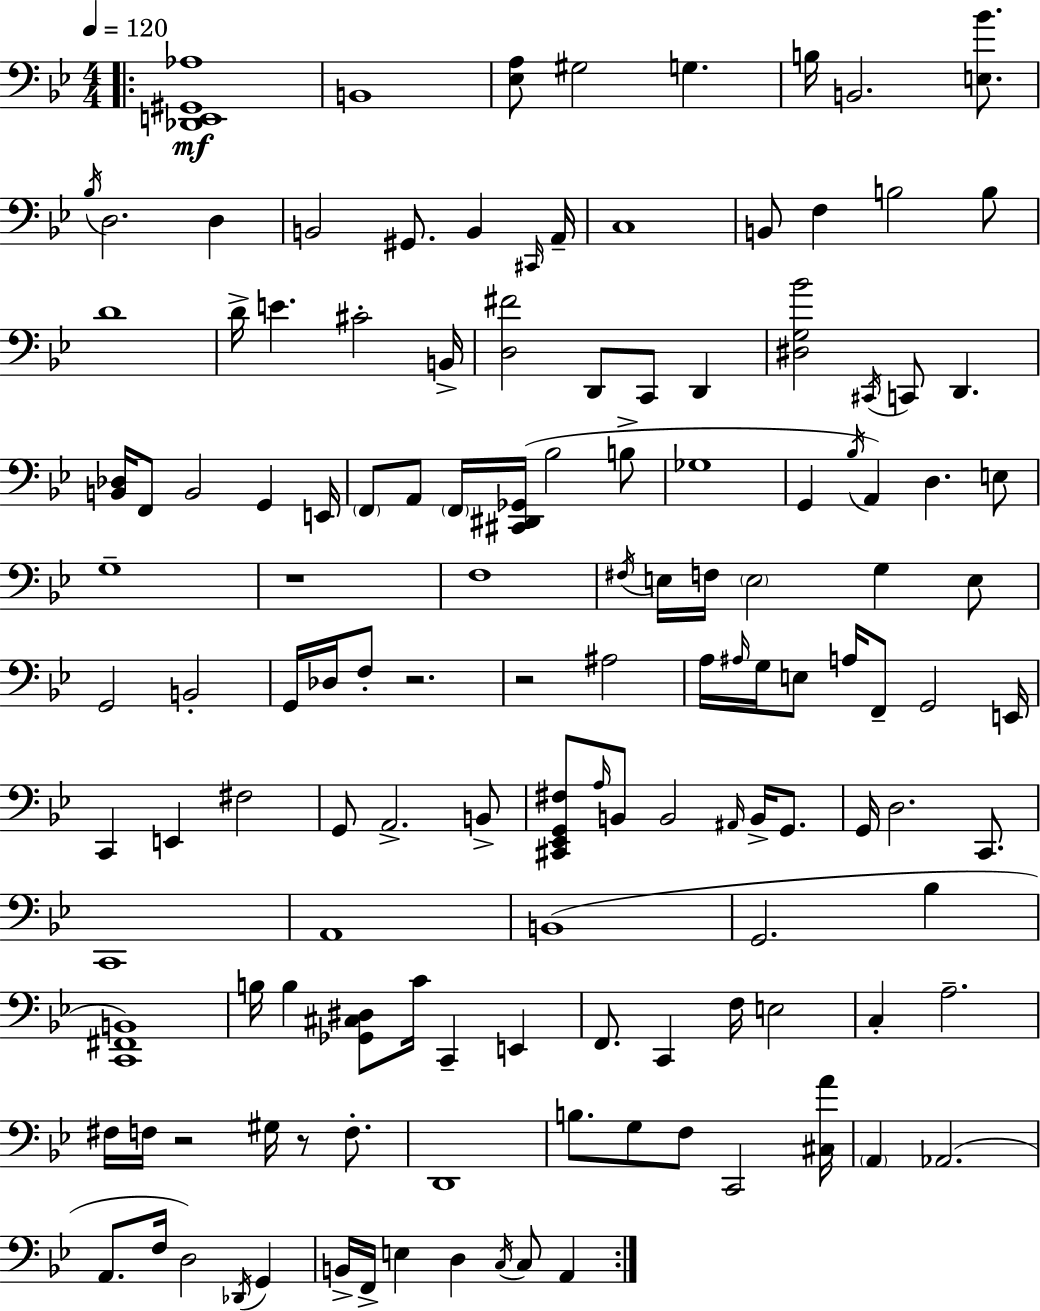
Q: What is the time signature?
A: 4/4